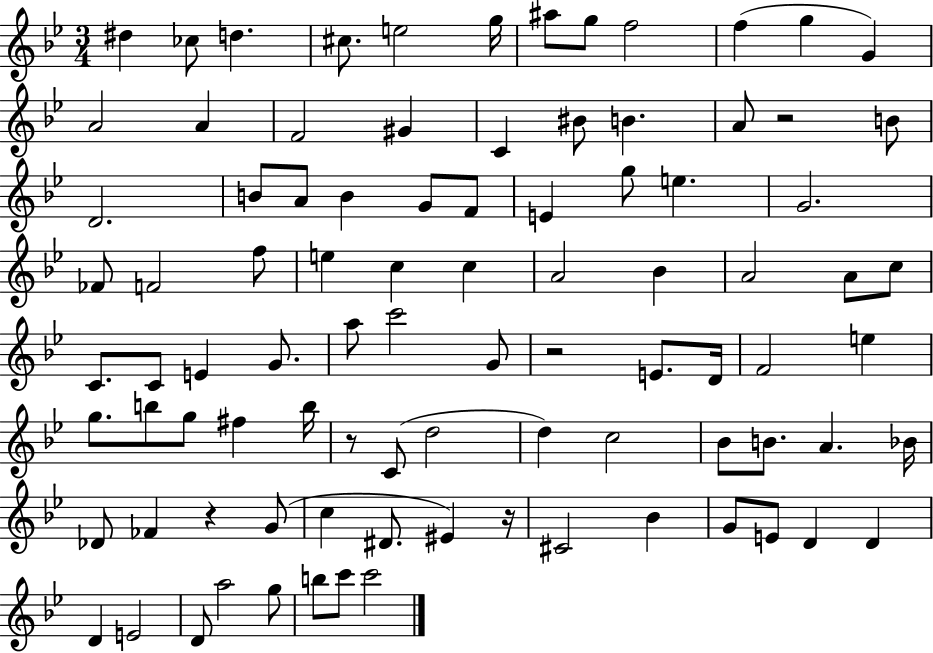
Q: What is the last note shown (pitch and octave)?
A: C6